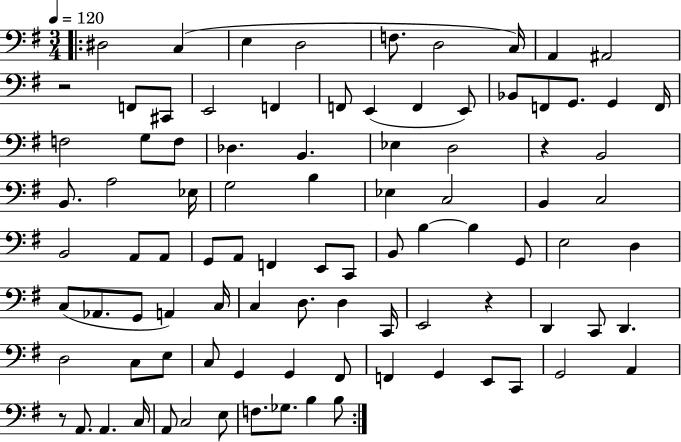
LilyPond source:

{
  \clef bass
  \numericTimeSignature
  \time 3/4
  \key g \major
  \tempo 4 = 120
  \repeat volta 2 { \bar ".|:" dis2 c4( | e4 d2 | f8. d2 c16) | a,4 ais,2 | \break r2 f,8 cis,8 | e,2 f,4 | f,8 e,4( f,4 e,8) | bes,8 f,8 g,8. g,4 f,16 | \break f2 g8 f8 | des4. b,4. | ees4 d2 | r4 b,2 | \break b,8. a2 ees16 | g2 b4 | ees4 c2 | b,4 c2 | \break b,2 a,8 a,8 | g,8 a,8 f,4 e,8 c,8 | b,8 b4~ b4 g,8 | e2 d4 | \break c8( aes,8. g,8 a,4) c16 | c4 d8. d4 c,16 | e,2 r4 | d,4 c,8 d,4. | \break d2 c8 e8 | c8 g,4 g,4 fis,8 | f,4 g,4 e,8 c,8 | g,2 a,4 | \break r8 a,8. a,4. c16 | a,8 c2 e8 | f8. ges8. b4 b8 | }
}